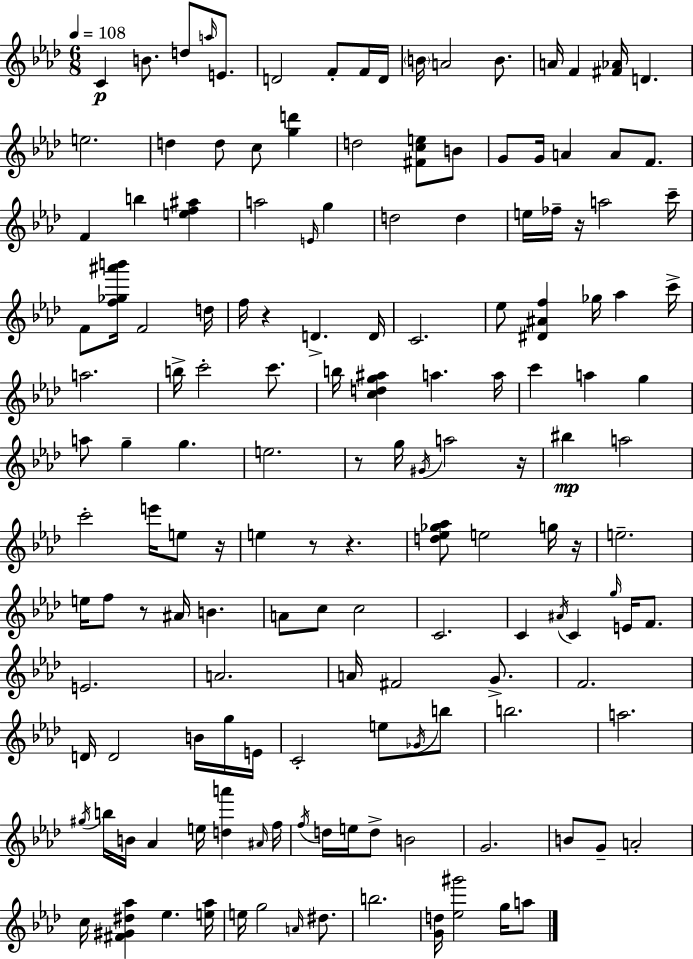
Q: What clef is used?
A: treble